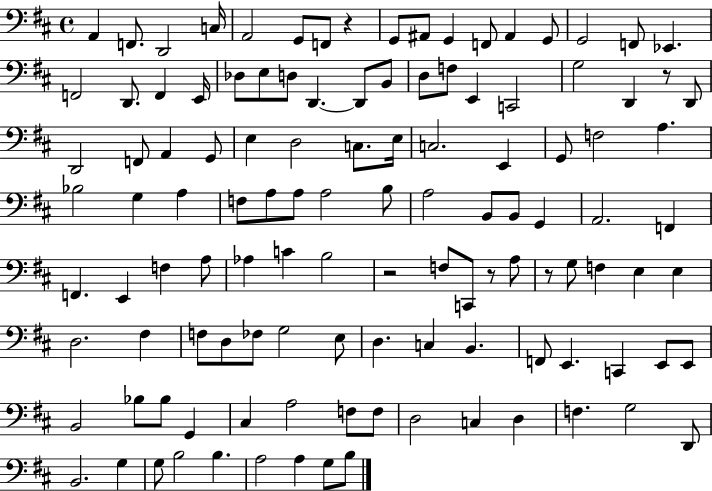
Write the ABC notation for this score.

X:1
T:
M:C
L:1/8
K:D clef=bass
A,,2 =F,,3/2 D,,4 =C,/2 | A,,4 G,, =F,, z2 | G,, ^A,, G,,2 =F,, ^A,,2 G,, | G,,4 =F,, _E,,3 |
=F,,4 D,,3/2 =F,,2 E,,/2 | _D, E, =D, =D,,3- =D,, B,, | D, =F, E,,2 =C,,4 | G,4 D,,2 z D,, |
D,,4 =F,, A,,2 G,, | E,2 D,4 =C,3/2 E,/2 | =C,6 E,,2 | G,, =F,4 A,3 |
_B,4 G,2 A,2 | =F, A, A, A,4 B, | A,4 B,, B,, G,,2 | A,,6 =F,,2 |
=F,,3 E,,2 =F,2 A, | _A,2 =C2 B,4 | z4 =F, =C,, z A, | z G, =F,2 E,2 E,2 |
D,6 F,2 | =F, D, _F, G,4 E, | D,3 =C,2 B,,3 | =F,, E,,3 =C,,2 E,, E,, |
B,,4 _B, _B, G,,2 | C,2 A,4 =F, =F, | D,4 =C,2 D,2 | =F,3 G,4 D,, |
B,,6 G,2 | G, B,4 B,3 | A,4 A,2 G, B, |]